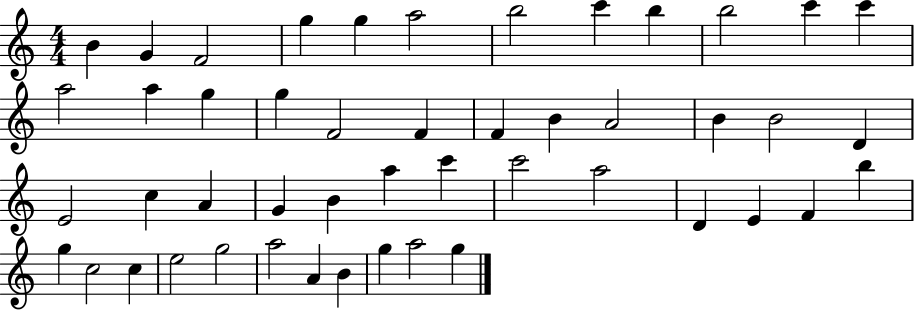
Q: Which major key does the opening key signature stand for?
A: C major